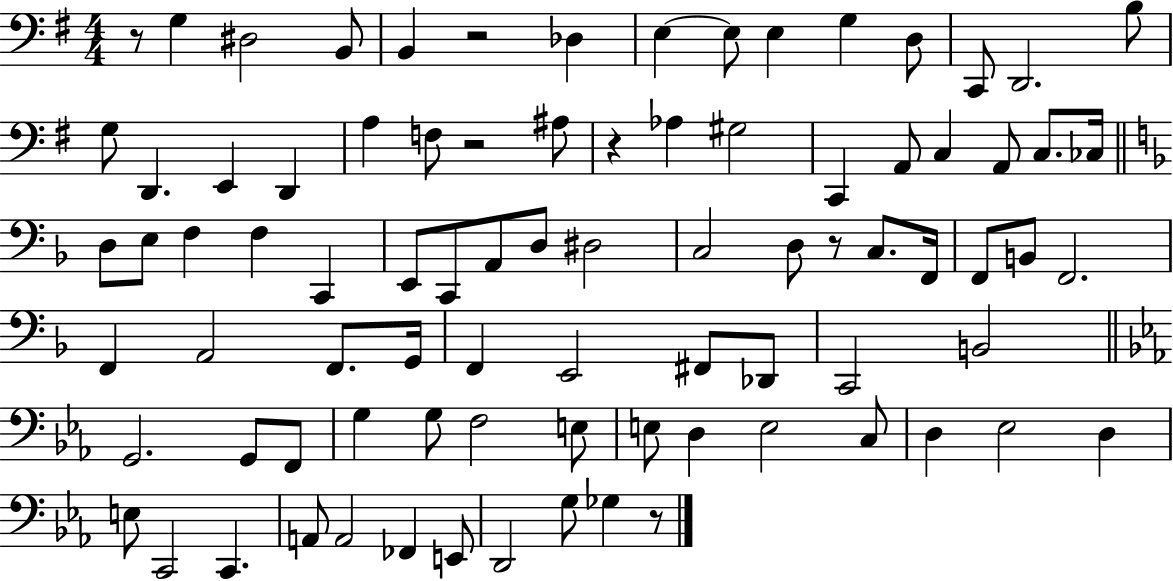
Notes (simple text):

R/e G3/q D#3/h B2/e B2/q R/h Db3/q E3/q E3/e E3/q G3/q D3/e C2/e D2/h. B3/e G3/e D2/q. E2/q D2/q A3/q F3/e R/h A#3/e R/q Ab3/q G#3/h C2/q A2/e C3/q A2/e C3/e. Cb3/s D3/e E3/e F3/q F3/q C2/q E2/e C2/e A2/e D3/e D#3/h C3/h D3/e R/e C3/e. F2/s F2/e B2/e F2/h. F2/q A2/h F2/e. G2/s F2/q E2/h F#2/e Db2/e C2/h B2/h G2/h. G2/e F2/e G3/q G3/e F3/h E3/e E3/e D3/q E3/h C3/e D3/q Eb3/h D3/q E3/e C2/h C2/q. A2/e A2/h Fb2/q E2/e D2/h G3/e Gb3/q R/e